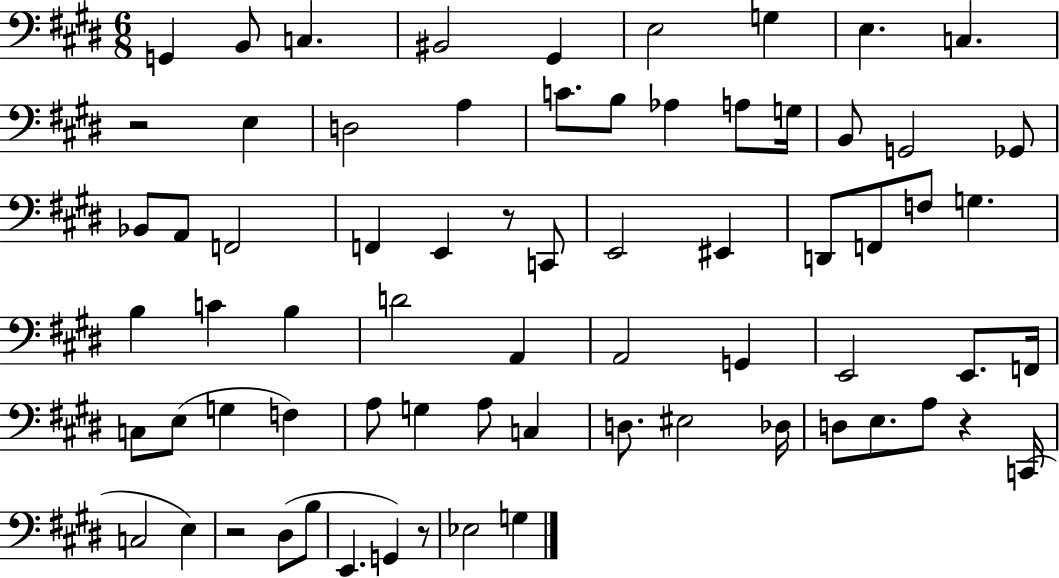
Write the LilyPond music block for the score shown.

{
  \clef bass
  \numericTimeSignature
  \time 6/8
  \key e \major
  g,4 b,8 c4. | bis,2 gis,4 | e2 g4 | e4. c4. | \break r2 e4 | d2 a4 | c'8. b8 aes4 a8 g16 | b,8 g,2 ges,8 | \break bes,8 a,8 f,2 | f,4 e,4 r8 c,8 | e,2 eis,4 | d,8 f,8 f8 g4. | \break b4 c'4 b4 | d'2 a,4 | a,2 g,4 | e,2 e,8. f,16 | \break c8 e8( g4 f4) | a8 g4 a8 c4 | d8. eis2 des16 | d8 e8. a8 r4 c,16( | \break c2 e4) | r2 dis8( b8 | e,4. g,4) r8 | ees2 g4 | \break \bar "|."
}